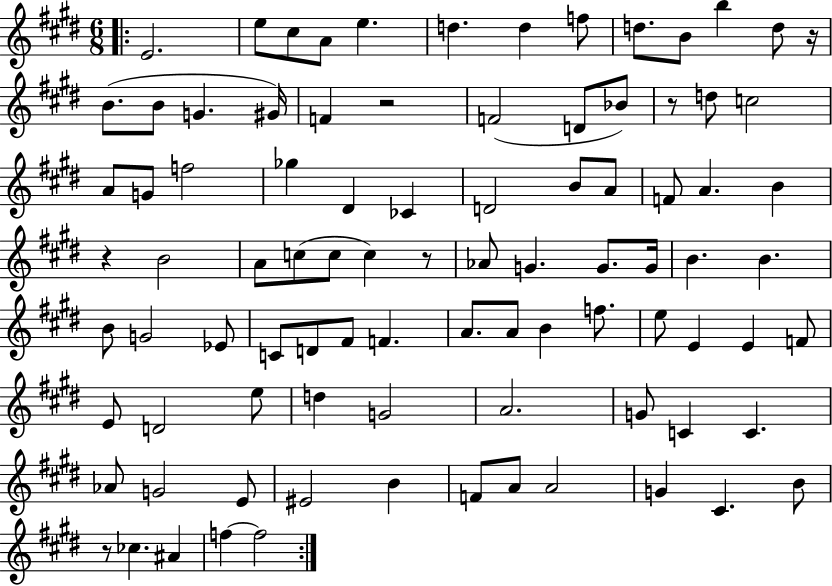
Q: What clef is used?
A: treble